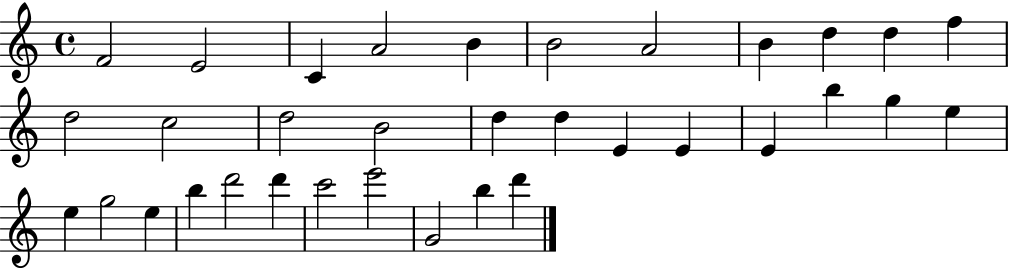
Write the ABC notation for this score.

X:1
T:
M:C
L:1/8
K:C
F4 E4 | C2 A4 B2 | B4 A4 | B2 d2 d2 f2 |
d4 c4 | d4 B4 | d2 d2 E2 E2 | E2 b2 g2 e2 |
e2 g4 e2 | b2 d'4 d'2 | c'4 e'4 | G4 b2 d'2 |]